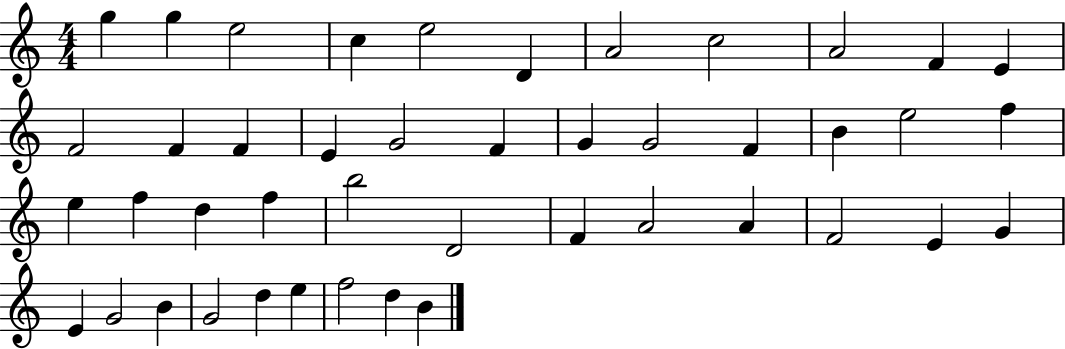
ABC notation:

X:1
T:
M:4/4
L:1/8
K:C
g2 g2 e4 | c2 e4 D2 | A4 c4 | A4 F2 E2 |
F4 F2 F2 | E2 G4 F2 | G2 G4 F2 | B2 e4 f2 |
e2 f2 d2 f2 | b4 D4 | F2 A4 A2 | F4 E2 G2 |
E2 G4 B2 | G4 d2 e2 | f4 d2 B2 |]